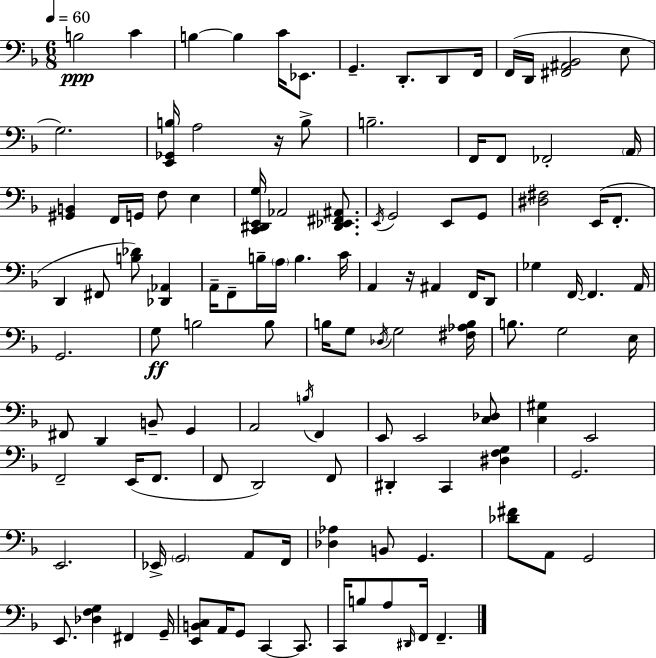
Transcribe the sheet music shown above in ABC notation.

X:1
T:
M:6/8
L:1/8
Q:1/4=60
K:Dm clef=bass
!ppp!=B,4 C2 | =B,2- =B,2 C/2 _E,,3/2 | !tenuto!G,,3 .D,,3/2 D,, F,,/2 | (F,,/2 D,,/2 [^F,,^A,,B,,]4 E, |
G,6) | [E,,_G,,=B,]/2 A,4 z/2 !accent!=B, | !tenuto!=B,6 | F,,/2 F,, ._F,,4 A,,/2 |
[^G,,=B,,]2 F,,/2 =G,,/2 F, E,2 | [C,,^D,,E,,G,]/2 _A,,4 [^D,,_E,,^F,,^A,,]3/2 | {/E,,/2} G,,4 E,, G,, | [^D,^F,]4 (E,,/2 .=F,,3/2 |
D,,2 ^F,, [=B,_D]) [_D,,_A,,]2 | !tenuto!A,,/2 !tenuto!F,, !tenuto!=B,/2 A,/2 =B,3 C/2 | A,,2 z/2 ^A,,2 F,,/2 D,, | _G,2 F,,/2- F,,3 A,,/2 |
G,,6 | !ff!G, =B,4 =B, | =B,/2 G, {/_D,/2} G,4 [^F,_A,=B,]/2 | =B,3/2 G,4 E,/2 |
^F,, D,,2 !tenuto!=B,, G,,2 | A,,4 {/=B,/2} F,,2 | E,, E,,4 [C,_D,] | [C,^G,]2 E,,4 |
!tenuto!F,,4 (E,,/2 F,,3/2 | F,, D,,4) F,, | .^D,,2 C,,2 [^D,F,G,]2 | G,,6 |
E,,6 | !accent!_E,,/2 G,,4 A,, F,,/2 | [_D,_A,]2 =B,, G,,3 | [_D^F] A,, G,,4 |
E,,3/2 [_D,F,G,]2 ^F,,2 !tenuto!G,,/2 | [E,,=B,,C,] A,,/2 G,, C,,2- C,,3/2 | C,,/2 =B, A, {^D,,/2} F,,/2 !tenuto!F,,3 |]